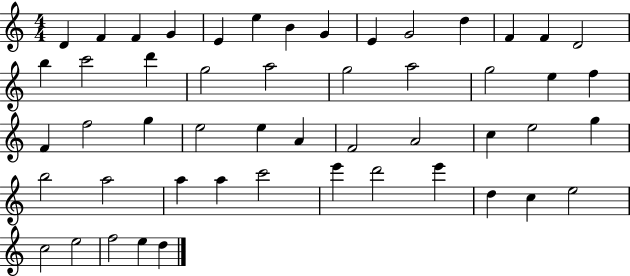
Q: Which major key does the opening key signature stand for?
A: C major